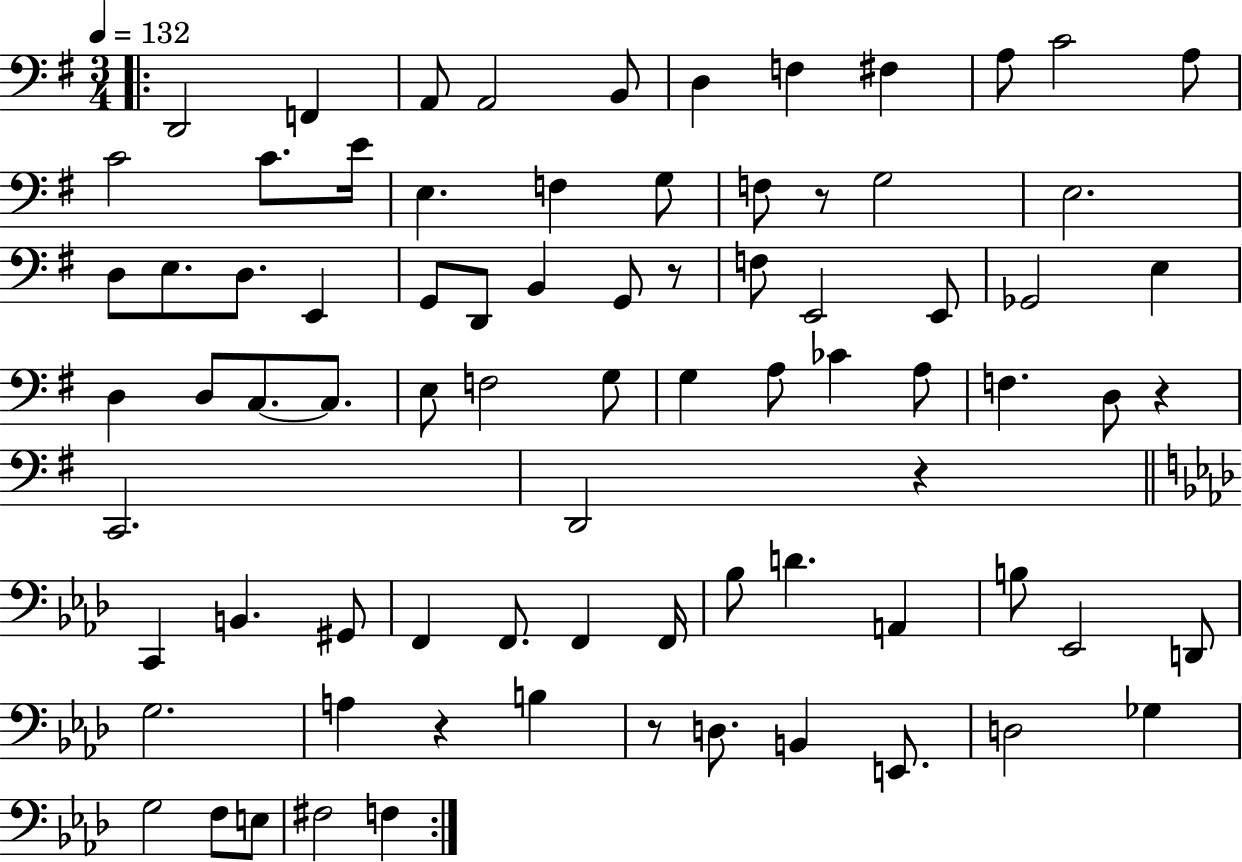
{
  \clef bass
  \numericTimeSignature
  \time 3/4
  \key g \major
  \tempo 4 = 132
  \repeat volta 2 { \bar ".|:" d,2 f,4 | a,8 a,2 b,8 | d4 f4 fis4 | a8 c'2 a8 | \break c'2 c'8. e'16 | e4. f4 g8 | f8 r8 g2 | e2. | \break d8 e8. d8. e,4 | g,8 d,8 b,4 g,8 r8 | f8 e,2 e,8 | ges,2 e4 | \break d4 d8 c8.~ c8. | e8 f2 g8 | g4 a8 ces'4 a8 | f4. d8 r4 | \break c,2. | d,2 r4 | \bar "||" \break \key aes \major c,4 b,4. gis,8 | f,4 f,8. f,4 f,16 | bes8 d'4. a,4 | b8 ees,2 d,8 | \break g2. | a4 r4 b4 | r8 d8. b,4 e,8. | d2 ges4 | \break g2 f8 e8 | fis2 f4 | }
}